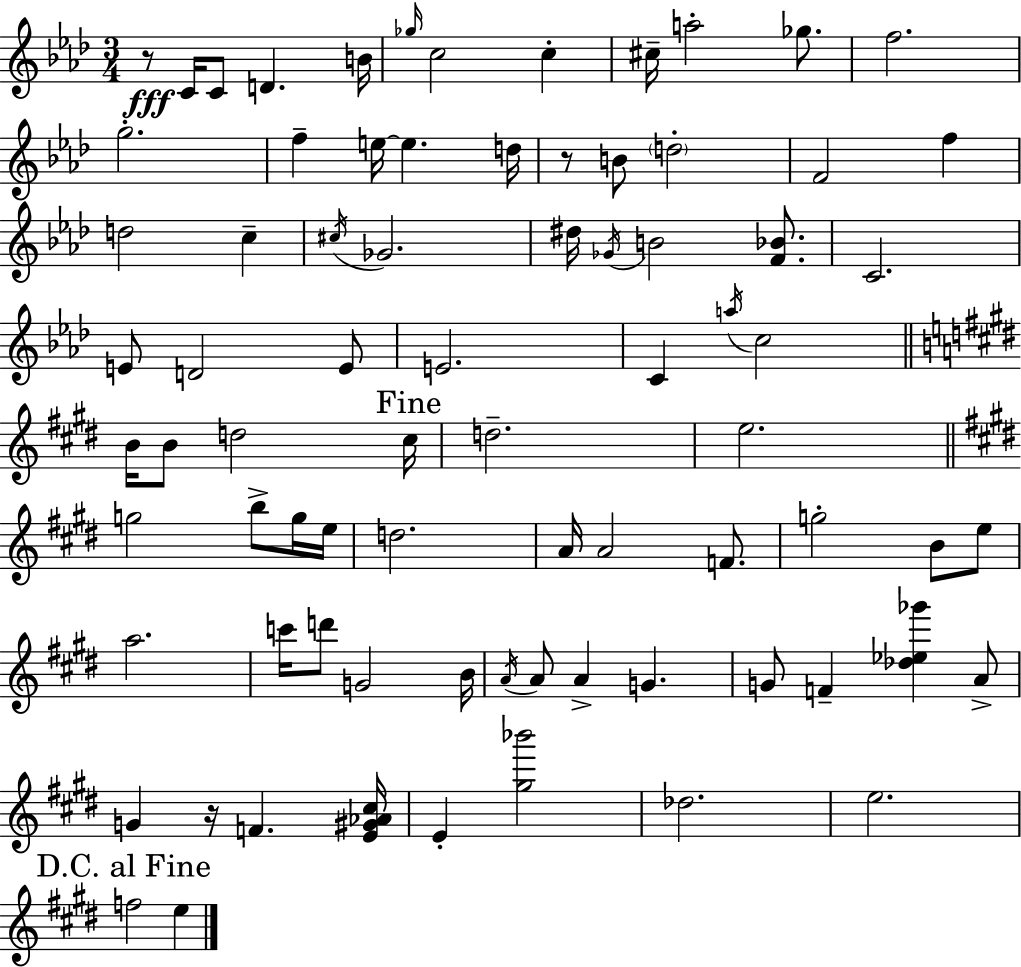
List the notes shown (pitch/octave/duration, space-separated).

R/e C4/s C4/e D4/q. B4/s {Gb5/s} C5/h C5/q C#5/s A5/h Gb5/e. F5/h. G5/h. F5/q E5/s E5/q. D5/s R/e B4/e D5/h F4/h F5/q D5/h C5/q {C#5/s} Gb4/h. D#5/s {Gb4/s} B4/h [F4,Bb4]/e. C4/h. E4/e D4/h E4/e E4/h. C4/q {A5/s} C5/h B4/s B4/e D5/h C#5/s D5/h. E5/h. G5/h B5/e G5/s E5/s D5/h. A4/s A4/h F4/e. G5/h B4/e E5/e A5/h. C6/s D6/e G4/h B4/s {A4/s} A4/e A4/q G4/q. G4/e F4/q [Db5,Eb5,Gb6]/q A4/e G4/q R/s F4/q. [E4,G#4,Ab4,C#5]/s E4/q [G#5,Bb6]/h Db5/h. E5/h. F5/h E5/q